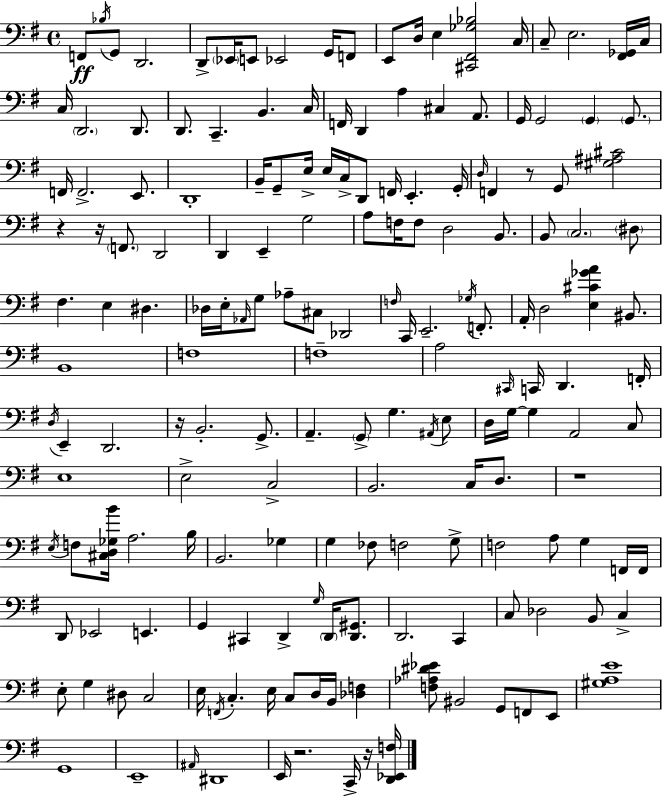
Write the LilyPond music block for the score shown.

{
  \clef bass
  \time 4/4
  \defaultTimeSignature
  \key e \minor
  f,8\ff \acciaccatura { bes16 } g,8 d,2. | d,8-> \parenthesize ees,16 e,8 ees,2 g,16 f,8 | e,8 d16 e4 <cis, fis, ges bes>2 c16 | c8-- e2. <fis, ges,>16 c16 | \break c16 \parenthesize d,2. d,8. | d,8. c,4.-- b,4. c16 | f,16 d,4 a4 cis4 a,8. | g,16 g,2 \parenthesize g,4 \parenthesize g,8. | \break f,16 f,2.-> e,8. | d,1-. | b,16-- g,8-- e16-> e16 c16-> d,8 f,16 e,4.-. g,16-. | \grace { d16 } f,4 r8 g,8 <gis ais cis'>2 | \break r4 r16 \parenthesize f,8. d,2 | d,4 e,4-- g2 | a8 f16 f8 d2 b,8. | b,8 \parenthesize c2. \parenthesize dis8 | \break fis4. e4 dis4. | des16 e16-. \grace { aes,16 } g8 aes8-- cis8 des,2 | \grace { f16 } c,16 e,2.-- \acciaccatura { ges16 } f,8.-. | a,16-. d2 <e cis' ges' a'>4 bis,8. | \break b,1 | f1 | f1-- | a2 \grace { cis,16 } c,16 d,4. f,16-. | \break \acciaccatura { d16 } e,4-- d,2. | r16 b,2.-. g,8.-> | a,4.-- \parenthesize g,8-> g4. \acciaccatura { ais,16 } e8 | d16 g16~ g4 a,2 c8 | \break e1 | e2-> c2-> | b,2. c16 d8. | r1 | \break \acciaccatura { e16 } f8 <cis d ges b'>16 a2. b16 | b,2. ges4 | g4 fes8 f2 g8-> | f2 a8 g4 f,16 f,16 | \break d,8 ees,2 e,4. | g,4 cis,4 d,4-> \grace { g16 } \parenthesize d,16 <d, gis,>8. | d,2. c,4 | c8 des2 b,8 c4-> | \break e8-. g4 dis8 c2 | e16 \acciaccatura { f,16 } c4.-. e16 c8 d16 b,16 <des f>4 | <f aes dis' ees'>8 bis,2 g,8 f,8 e,8 | <gis a e'>1 | \break g,1 | e,1-- | \grace { ais,16 } dis,1 | e,16 r2. c,16-> r16 <d, ees, f>16 | \break \bar "|."
}